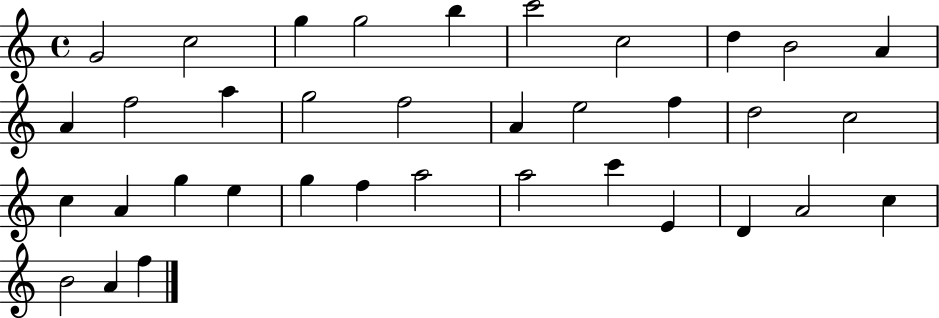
G4/h C5/h G5/q G5/h B5/q C6/h C5/h D5/q B4/h A4/q A4/q F5/h A5/q G5/h F5/h A4/q E5/h F5/q D5/h C5/h C5/q A4/q G5/q E5/q G5/q F5/q A5/h A5/h C6/q E4/q D4/q A4/h C5/q B4/h A4/q F5/q